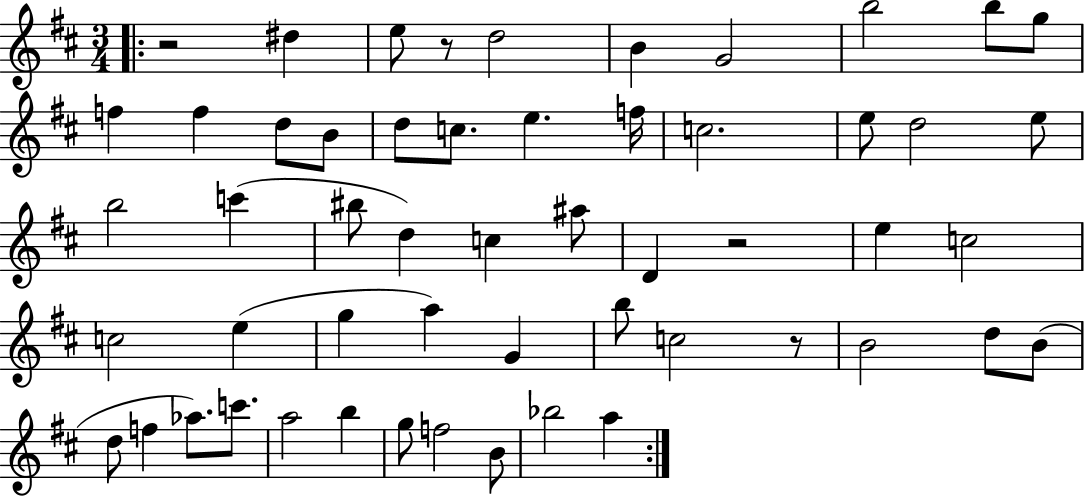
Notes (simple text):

R/h D#5/q E5/e R/e D5/h B4/q G4/h B5/h B5/e G5/e F5/q F5/q D5/e B4/e D5/e C5/e. E5/q. F5/s C5/h. E5/e D5/h E5/e B5/h C6/q B#5/e D5/q C5/q A#5/e D4/q R/h E5/q C5/h C5/h E5/q G5/q A5/q G4/q B5/e C5/h R/e B4/h D5/e B4/e D5/e F5/q Ab5/e. C6/e. A5/h B5/q G5/e F5/h B4/e Bb5/h A5/q